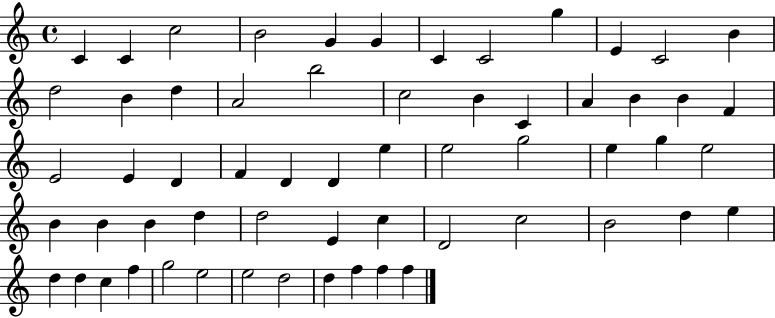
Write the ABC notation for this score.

X:1
T:
M:C
L:1/8
K:C
C2 C2 c4 | B4 G2 G2 | C2 C4 g2 | E2 C4 B2 |
d4 B2 d2 | A4 b4 | c4 B2 C2 | A2 B2 B2 F2 |
E4 E2 D2 | F2 D2 D2 e2 | e4 g4 | e2 g2 e4 |
B2 B2 B2 d2 | d4 E2 c2 | D4 c4 | B4 d2 e2 |
d2 d2 c2 f2 | g4 e4 | e4 d4 | d2 f2 f2 f2 |]